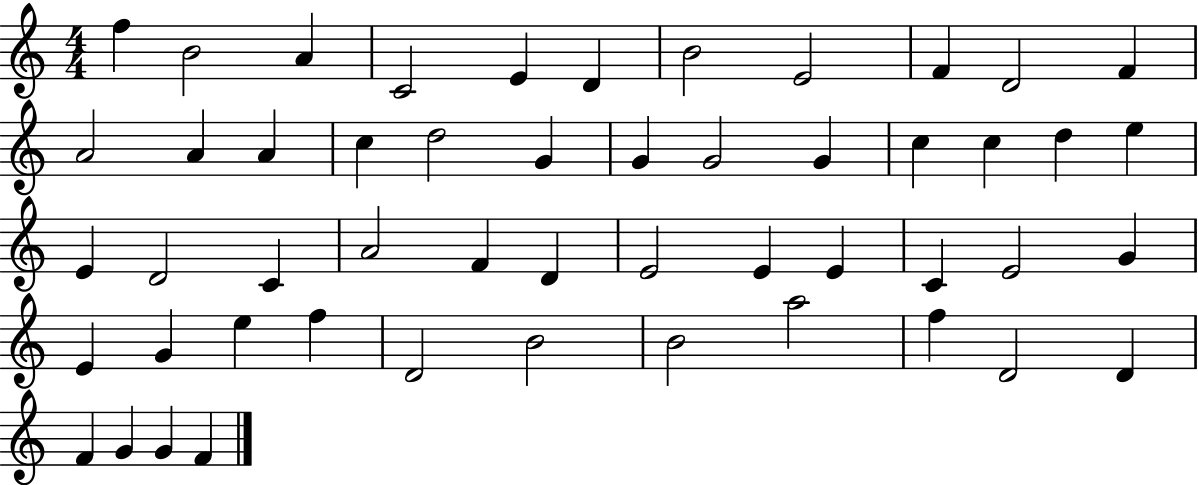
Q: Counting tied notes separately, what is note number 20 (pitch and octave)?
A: G4